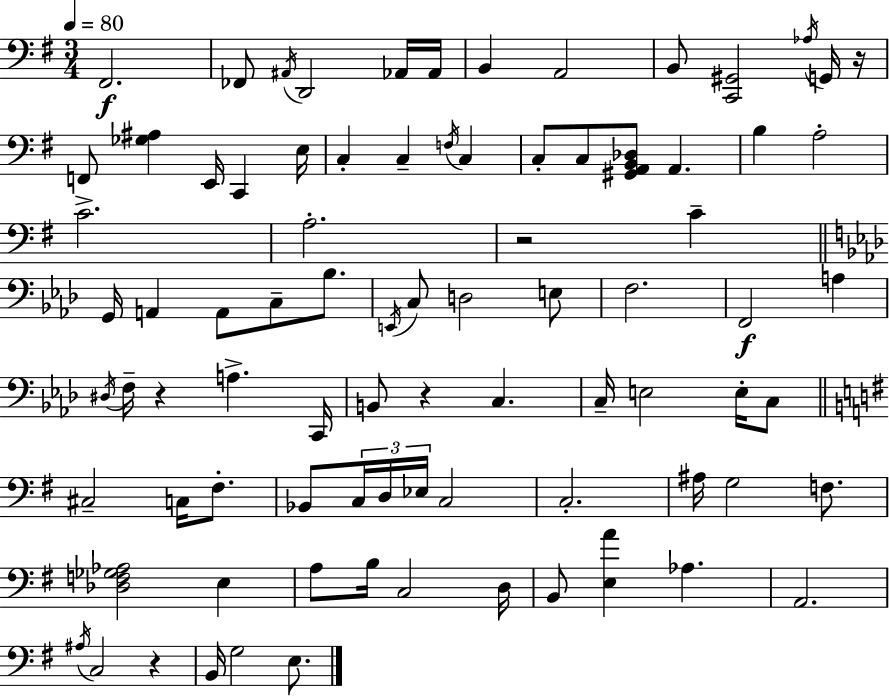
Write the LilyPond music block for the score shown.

{
  \clef bass
  \numericTimeSignature
  \time 3/4
  \key e \minor
  \tempo 4 = 80
  fis,2.\f | fes,8 \acciaccatura { ais,16 } d,2 aes,16 aes,16 | b,4 a,2 | b,8 <c, gis,>2 \acciaccatura { aes16 } g,16 r16 | \break f,8-> <ges ais>4 e,16 c,4 e16 | c4-. c4-- \acciaccatura { f16 } c4 | c8-. c8 <gis, a, b, des>8 a,4. | b4 a2-. | \break c'2. | a2.-. | r2 c'4-- | \bar "||" \break \key aes \major g,16 a,4 a,8 c8-- bes8. | \acciaccatura { e,16 } c8 d2 e8 | f2. | f,2\f a4 | \break \acciaccatura { dis16 } f16-- r4 a4.-> c,16 | b,8 r4 c4. | c16-- e2 e16-. c8 | \bar "||" \break \key g \major cis2-- c16 fis8.-. | bes,8 \tuplet 3/2 { c16 d16 ees16 } c2 | c2.-. | ais16 g2 f8. | \break <des f ges aes>2 e4 | a8 b16 c2 d16 | b,8 <e a'>4 aes4. | a,2. | \break \acciaccatura { ais16 } c2 r4 | b,16 g2 e8. | \bar "|."
}